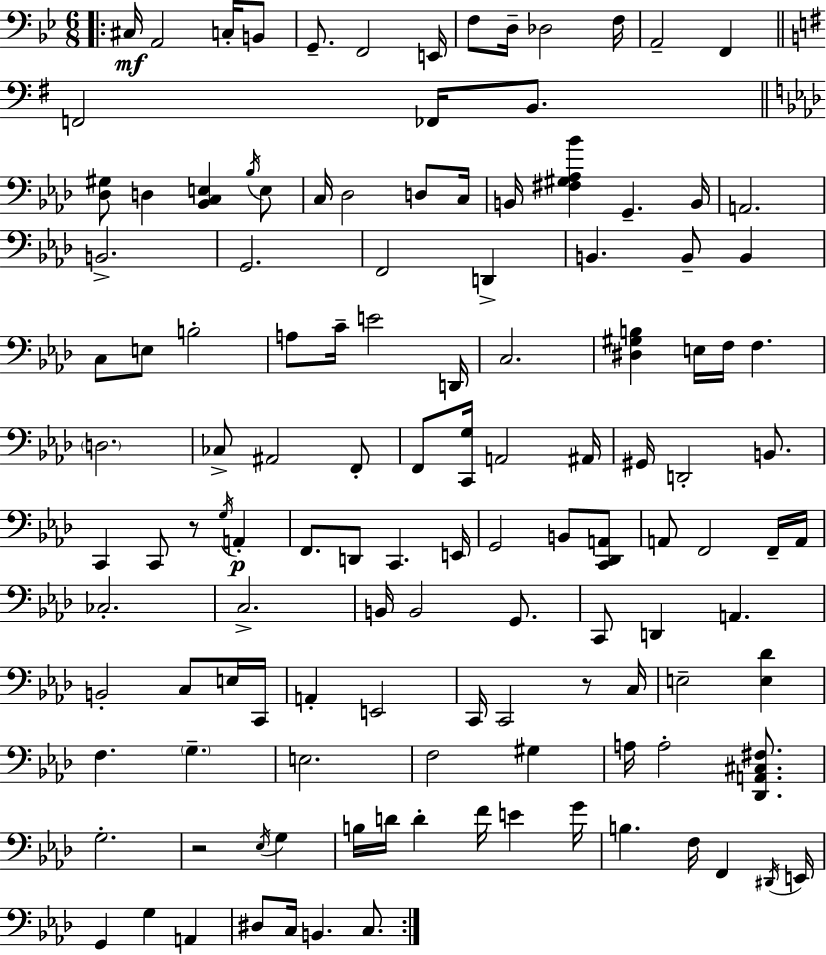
C#3/s A2/h C3/s B2/e G2/e. F2/h E2/s F3/e D3/s Db3/h F3/s A2/h F2/q F2/h Fb2/s B2/e. [Db3,G#3]/e D3/q [Bb2,C3,E3]/q {Bb3/s} E3/e C3/s Db3/h D3/e C3/s B2/s [F#3,G#3,Ab3,Bb4]/q G2/q. B2/s A2/h. B2/h. G2/h. F2/h D2/q B2/q. B2/e B2/q C3/e E3/e B3/h A3/e C4/s E4/h D2/s C3/h. [D#3,G#3,B3]/q E3/s F3/s F3/q. D3/h. Cb3/e A#2/h F2/e F2/e [C2,G3]/s A2/h A#2/s G#2/s D2/h B2/e. C2/q C2/e R/e {G3/s} A2/q F2/e. D2/e C2/q. E2/s G2/h B2/e [C2,Db2,A2]/e A2/e F2/h F2/s A2/s Cb3/h. C3/h. B2/s B2/h G2/e. C2/e D2/q A2/q. B2/h C3/e E3/s C2/s A2/q E2/h C2/s C2/h R/e C3/s E3/h [E3,Db4]/q F3/q. G3/q. E3/h. F3/h G#3/q A3/s A3/h [Db2,A2,C#3,F#3]/e. G3/h. R/h {Eb3/s} G3/q B3/s D4/s D4/q F4/s E4/q G4/s B3/q. F3/s F2/q {D#2/s} E2/s G2/q G3/q A2/q D#3/e C3/s B2/q. C3/e.